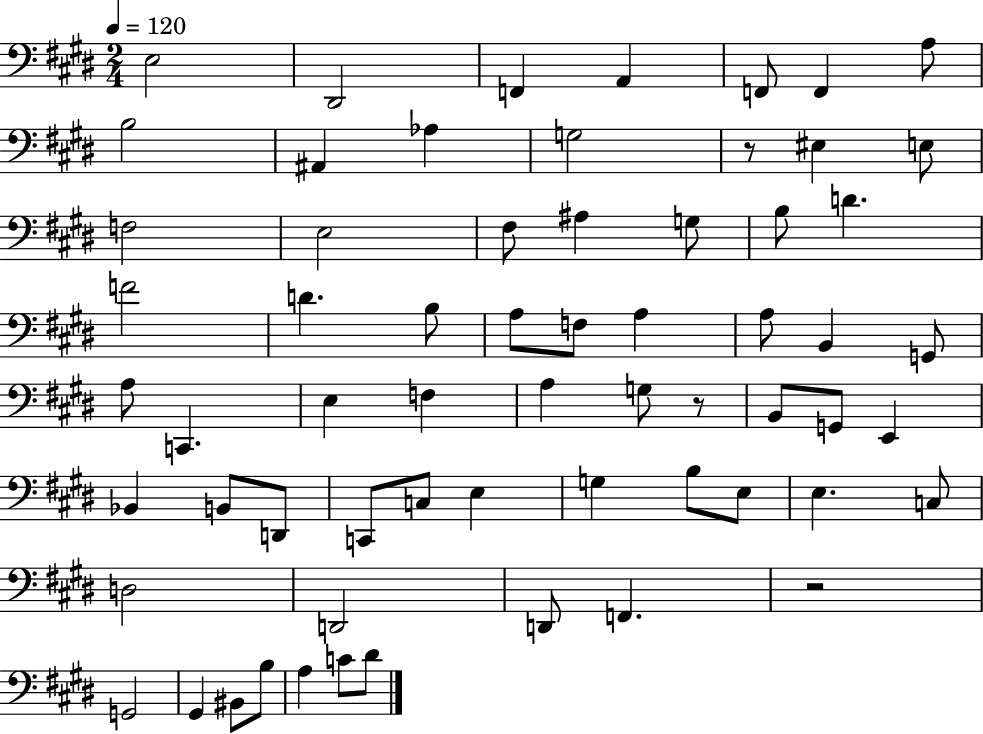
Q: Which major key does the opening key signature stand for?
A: E major